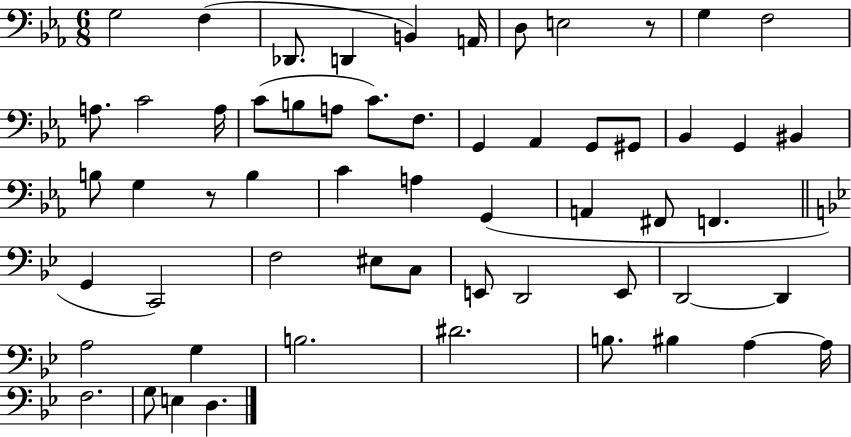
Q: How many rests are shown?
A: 2